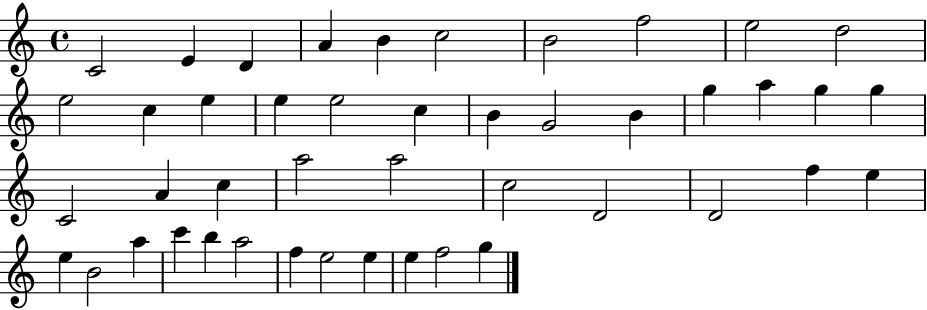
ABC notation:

X:1
T:
M:C
L:1/8
K:C
C4 E2 D2 | A2 B2 c4 | B4 f4 | e4 d4 |
e4 c2 e2 | e2 e4 c2 | B2 G4 B2 | g2 a2 g2 g2 |
C4 A2 c2 | a4 a4 | c4 D4 | D4 f2 e2 |
e2 B4 a2 | c'2 b2 a4 | f2 e4 e2 | e2 f4 g2 |]